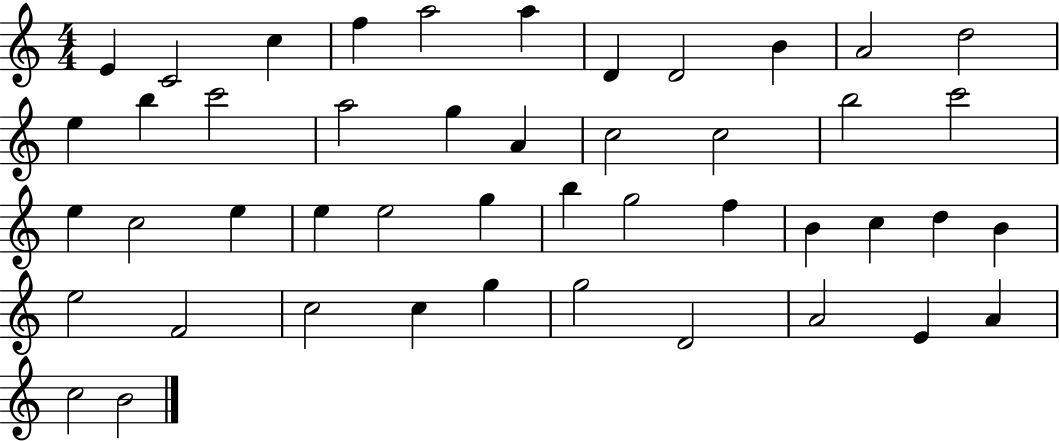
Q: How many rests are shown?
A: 0